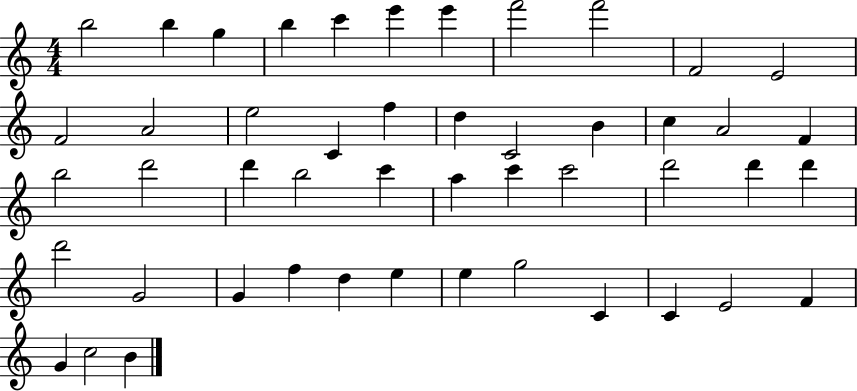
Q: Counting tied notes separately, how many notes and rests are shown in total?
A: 48